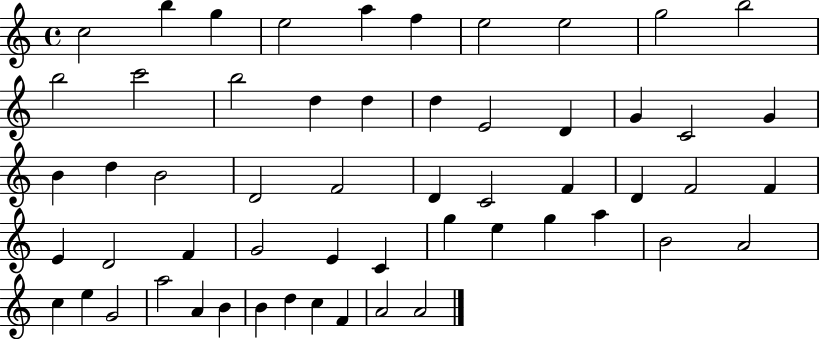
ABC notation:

X:1
T:
M:C
L:1/8
K:C
c4 b2 g2 | e4 a2 f2 | e4 e4 | g4 b4 |
b4 c'4 | b4 d2 d2 | d2 E4 D2 | G2 C4 G2 |
B2 d2 B4 | D4 F4 | D2 C4 F2 | D2 F4 F2 |
E2 D4 F2 | G4 E2 C2 | g2 e2 g2 a2 | B4 A4 |
c2 e2 G4 | a4 A2 B2 | B2 d2 c2 F2 | A4 A4 |]